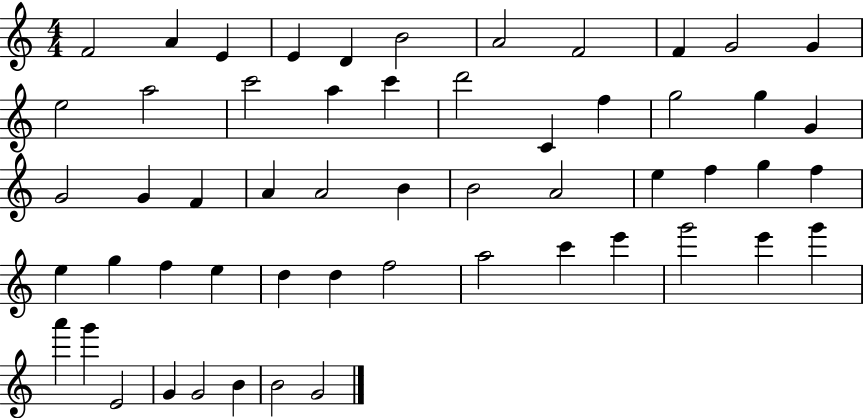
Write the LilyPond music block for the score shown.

{
  \clef treble
  \numericTimeSignature
  \time 4/4
  \key c \major
  f'2 a'4 e'4 | e'4 d'4 b'2 | a'2 f'2 | f'4 g'2 g'4 | \break e''2 a''2 | c'''2 a''4 c'''4 | d'''2 c'4 f''4 | g''2 g''4 g'4 | \break g'2 g'4 f'4 | a'4 a'2 b'4 | b'2 a'2 | e''4 f''4 g''4 f''4 | \break e''4 g''4 f''4 e''4 | d''4 d''4 f''2 | a''2 c'''4 e'''4 | g'''2 e'''4 g'''4 | \break a'''4 g'''4 e'2 | g'4 g'2 b'4 | b'2 g'2 | \bar "|."
}